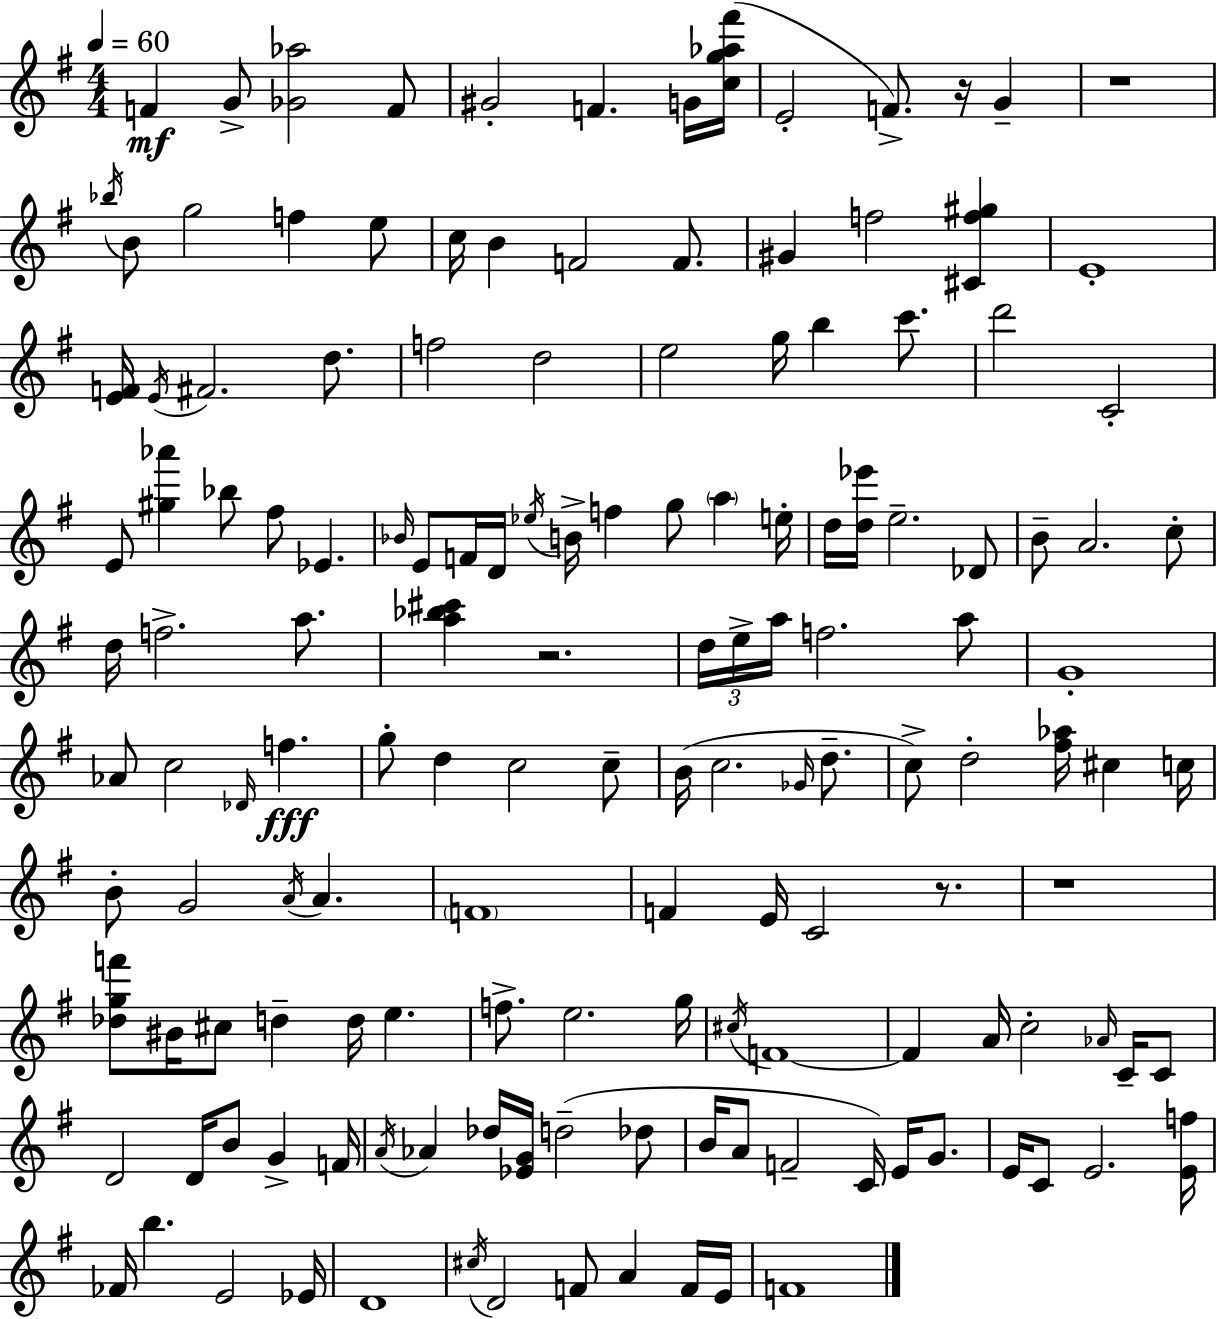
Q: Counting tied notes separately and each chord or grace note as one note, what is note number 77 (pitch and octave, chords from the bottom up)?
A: B4